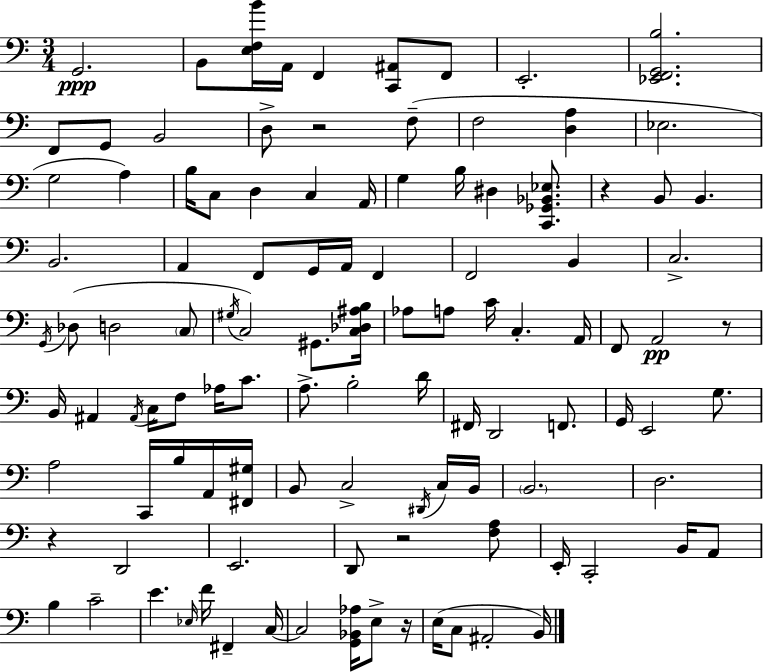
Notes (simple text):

G2/h. B2/e [E3,F3,B4]/s A2/s F2/q [C2,A#2]/e F2/e E2/h. [Eb2,F2,G2,B3]/h. F2/e G2/e B2/h D3/e R/h F3/e F3/h [D3,A3]/q Eb3/h. G3/h A3/q B3/s C3/e D3/q C3/q A2/s G3/q B3/s D#3/q [C2,Gb2,Bb2,Eb3]/e. R/q B2/e B2/q. B2/h. A2/q F2/e G2/s A2/s F2/q F2/h B2/q C3/h. {G2/s} Db3/e D3/h C3/e {G#3/s} C3/h G#2/e. [C3,Db3,A#3,B3]/s Ab3/e A3/e C4/s C3/q. A2/s F2/e A2/h R/e B2/s A#2/q {A#2/s} C3/s F3/e Ab3/s C4/e. A3/e. B3/h D4/s F#2/s D2/h F2/e. G2/s E2/h G3/e. A3/h C2/s B3/s A2/s [F#2,G#3]/s B2/e C3/h {D#2/s} C3/s B2/s B2/h. D3/h. R/q D2/h E2/h. D2/e R/h [F3,A3]/e E2/s C2/h B2/s A2/e B3/q C4/h E4/q. {Eb3/s} F4/s F#2/q C3/s C3/h [G2,Bb2,Ab3]/s E3/e R/s E3/s C3/e A#2/h B2/s